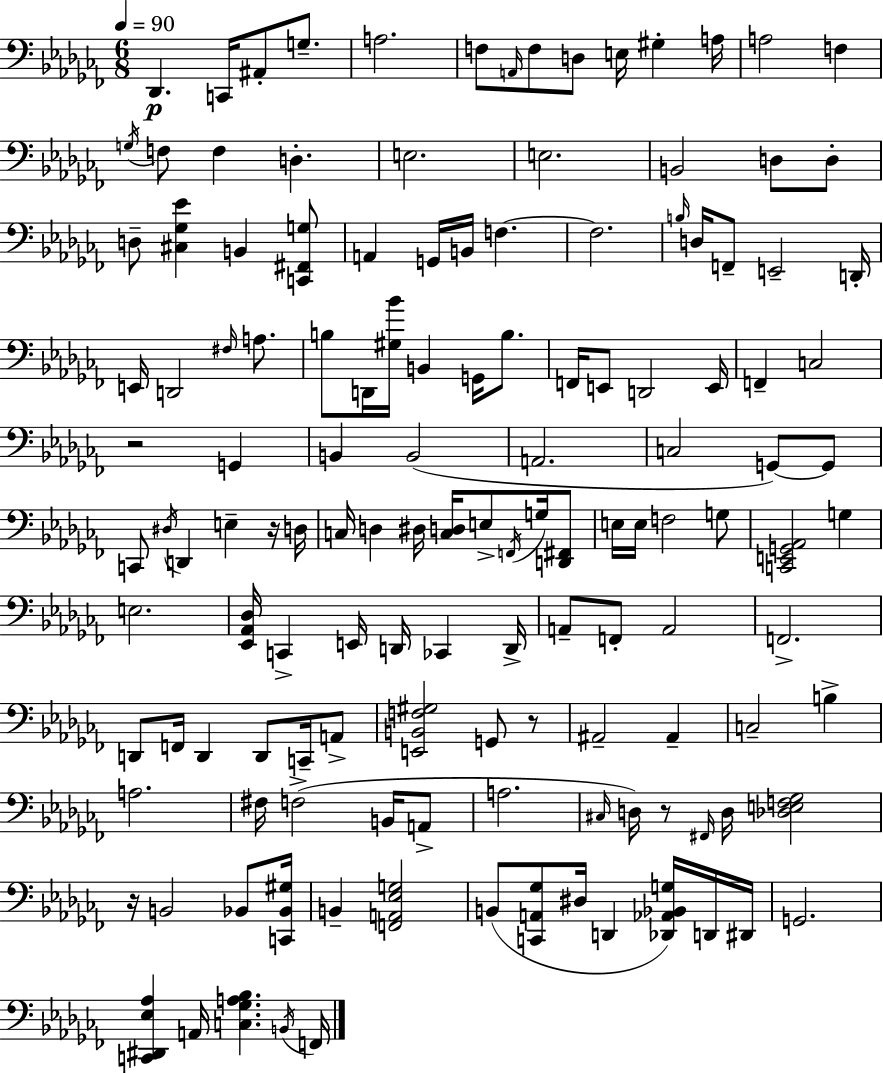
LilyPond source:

{
  \clef bass
  \numericTimeSignature
  \time 6/8
  \key aes \minor
  \tempo 4 = 90
  des,4.\p c,16 ais,8-. g8.-- | a2. | f8 \grace { a,16 } f8 d8 e16 gis4-. a16 | a2 f4 | \break \acciaccatura { g16 } f8 f4 d4.-. | e2. | e2. | b,2 d8 d8-. | \break d8-- <cis ges ees'>4 b,4 <c, fis, g>8 | a,4 g,16 b,16 f4.~ | f2. | \grace { b16 } d16 f,8-- e,2-- d,16-. | \break e,16 d,2 \grace { fis16 } a8. | b8 d,16 <gis bes'>16 b,4 g,16 b8. | f,16 e,8 d,2 e,16 | f,4-- c2 | \break r2 g,4 | b,4 b,2( | a,2. | c2 g,8~) g,8 | \break c,8 \acciaccatura { dis16 } d,4 e4-- r16 d16 | c16 d4 dis16 <c d>16 e8-> \acciaccatura { f,16 } g16 <d, fis,>8 | e16 e16 f2 g8 | <c, e, g, aes,>2 g4 | \break e2. | <ees, aes, des>16 c,4-> e,16 d,16 ces,4 d,16-> | a,8-- f,8-. a,2 | f,2.-> | \break d,8 f,16 d,4 d,8 c,16-- a,8-> | <e, b, f gis>2 g,8 r8 | ais,2-- ais,4-- | c2-- b4-> | \break a2. | fis16 f2->( b,16 a,8-> | a2. | \grace { cis16 }) d16 r8 \grace { fis,16 } d16 <des e f ges>2 | \break r16 b,2 bes,8 <c, bes, gis>16 | b,4-- <f, a, ees g>2 | b,8( <c, a, ges>8 dis16 d,4 <des, aes, bes, g>16) d,16 dis,16 | g,2. | \break <c, dis, ees aes>4 a,16 <c ges a bes>4. \acciaccatura { b,16 } f,16 | \bar "|."
}